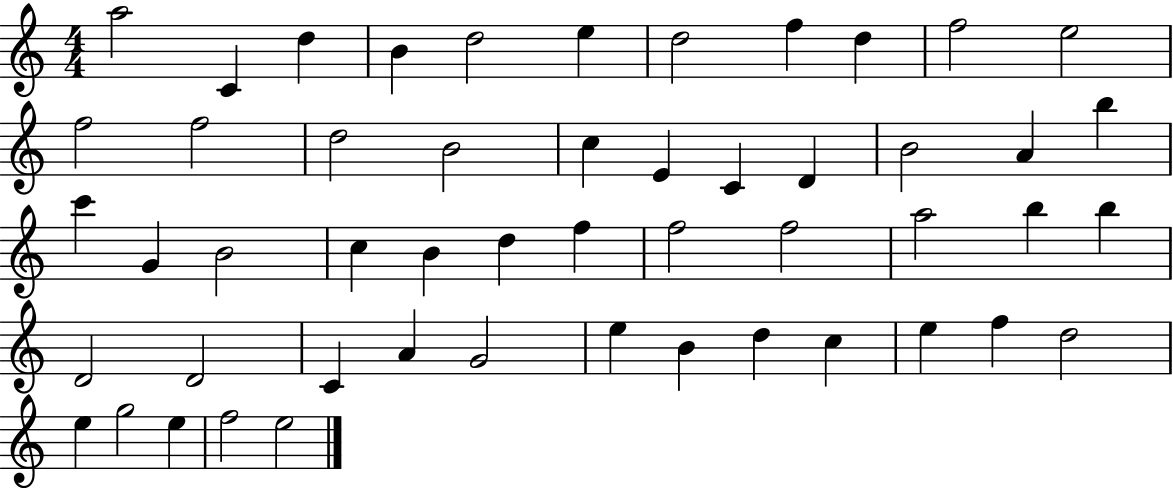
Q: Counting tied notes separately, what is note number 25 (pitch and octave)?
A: B4